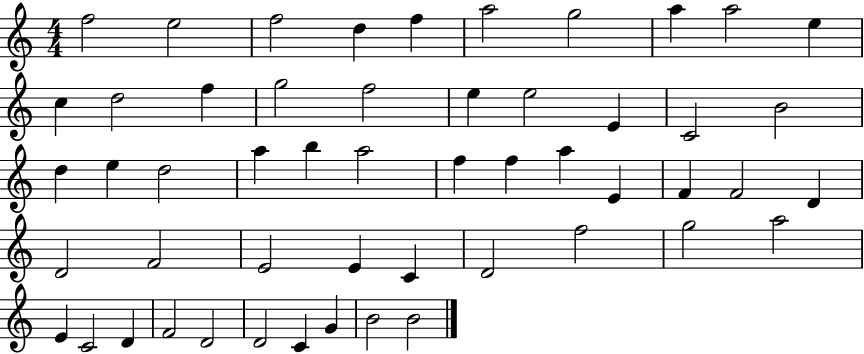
X:1
T:
M:4/4
L:1/8
K:C
f4 e4 | f4 d2 f2 | a4 g4 | a2 a4 e2 |
c2 d4 f2 | g4 f4 | e2 e4 E2 | C4 B4 |
d2 e2 d4 | a2 b2 a4 | f2 f2 a2 E2 | F2 F4 D2 |
D4 F4 | E4 E2 C2 | D4 f4 | g4 a4 |
E2 C4 D2 | F4 D4 | D4 C2 G2 | B4 B4 |]